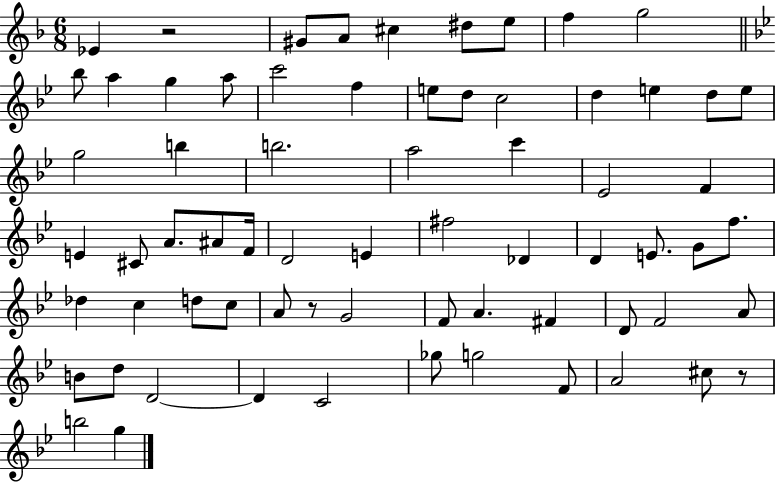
Eb4/q R/h G#4/e A4/e C#5/q D#5/e E5/e F5/q G5/h Bb5/e A5/q G5/q A5/e C6/h F5/q E5/e D5/e C5/h D5/q E5/q D5/e E5/e G5/h B5/q B5/h. A5/h C6/q Eb4/h F4/q E4/q C#4/e A4/e. A#4/e F4/s D4/h E4/q F#5/h Db4/q D4/q E4/e. G4/e F5/e. Db5/q C5/q D5/e C5/e A4/e R/e G4/h F4/e A4/q. F#4/q D4/e F4/h A4/e B4/e D5/e D4/h D4/q C4/h Gb5/e G5/h F4/e A4/h C#5/e R/e B5/h G5/q